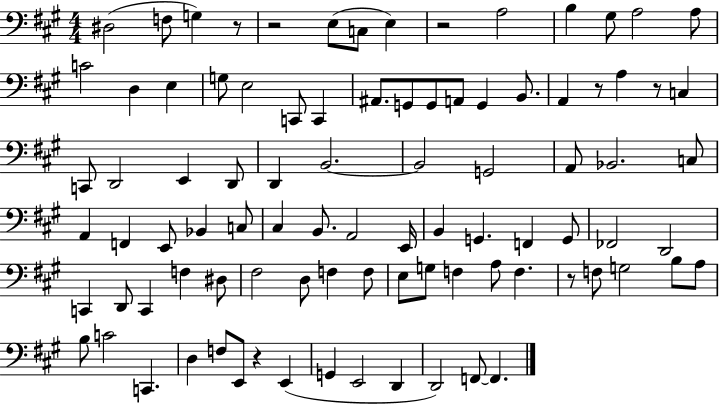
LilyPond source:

{
  \clef bass
  \numericTimeSignature
  \time 4/4
  \key a \major
  dis2( f8 g4) r8 | r2 e8( c8 e4) | r2 a2 | b4 gis8 a2 a8 | \break c'2 d4 e4 | g8 e2 c,8 c,4 | ais,8. g,8 g,8 a,8 g,4 b,8. | a,4 r8 a4 r8 c4 | \break c,8 d,2 e,4 d,8 | d,4 b,2.~ | b,2 g,2 | a,8 bes,2. c8 | \break a,4 f,4 e,8 bes,4 c8 | cis4 b,8. a,2 e,16 | b,4 g,4. f,4 g,8 | fes,2 d,2 | \break c,4 d,8 c,4 f4 dis8 | fis2 d8 f4 f8 | e8 g8 f4 a8 f4. | r8 f8 g2 b8 a8 | \break b8 c'2 c,4. | d4 f8 e,8 r4 e,4( | g,4 e,2 d,4 | d,2) f,8~ f,4. | \break \bar "|."
}